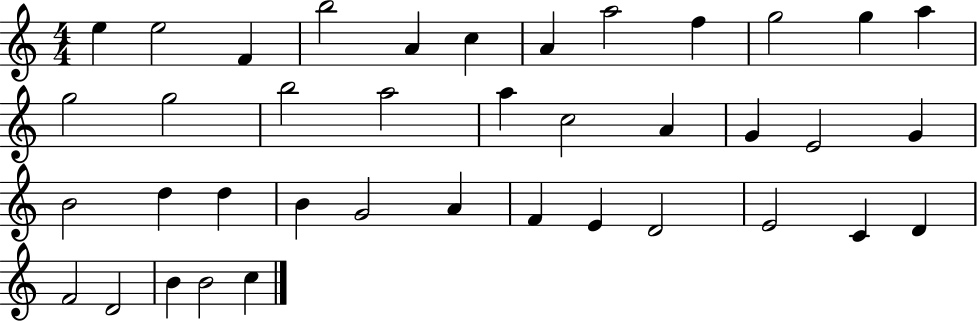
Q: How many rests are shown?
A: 0